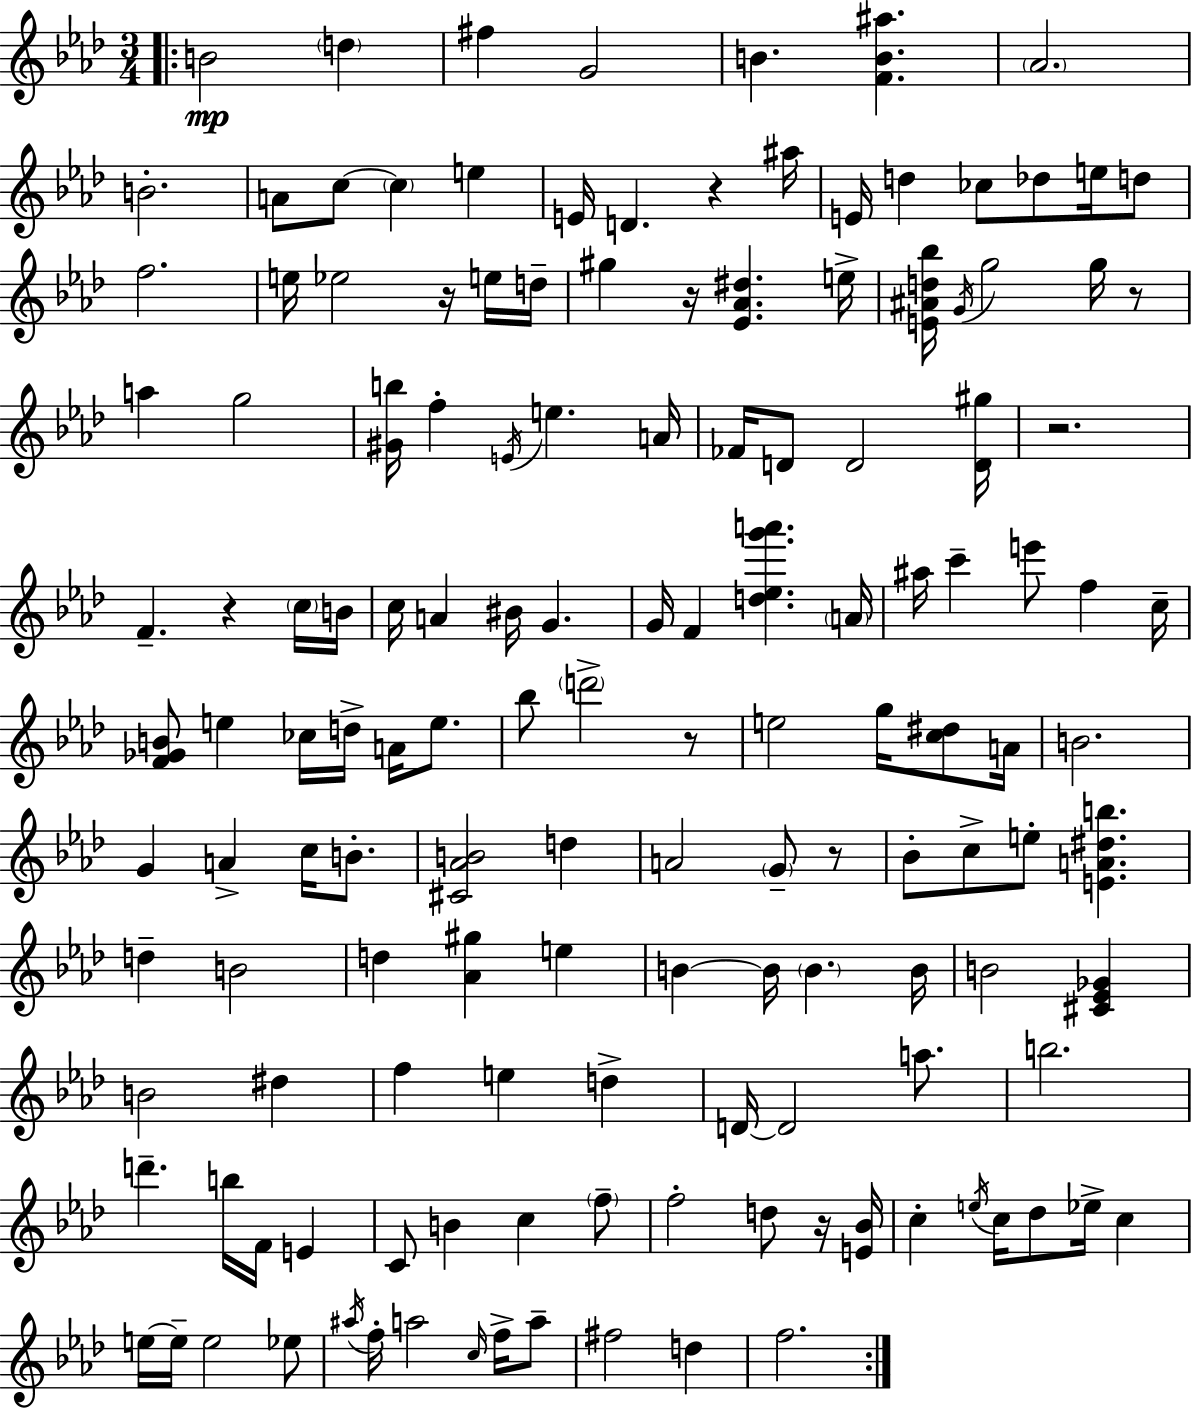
X:1
T:
M:3/4
L:1/8
K:Ab
|: !mp!=B4 =d2 | ^f2 G4 | =B3 [F=B^a]3 | A6 |
.=B6 | =A c- c2 =e2 | =E/2 =D3 z2 ^a/2 | =E/2 =d2 _c _d =e/2 =d |
f6 | =e/2 _e4 z/2 =e/2 !tenuto!=d/2 | ^g2 z/2 [EA^d]3 !accent!=e/2 | [=E^A=db]/2 {/G/2} g4 g/2 z |
=a2 g4 | [^G=b]/2 .f2 {/=E/2} =e3 =A/2 | _F/2 =D =D4 [=D^g]/2 | z6 |
!tenuto!F3 z2 c/2 =B/2 | c/2 =A2 ^B/2 G3 | G/2 F2 [=deg'=a']3 =A/2 | ^a/2 !tenuto!c'2 =e' f2 !tenuto!c/2 |
[F_G=B] =e2 _c/2 !accent!=d/2 =A/2 =e3/2 | b !accent!=d'4 z | =e4 g/2 [c^d] =A/2 | =B6 |
G2 !accent!=A2 c/2 .=B3/2 | [^CA=B]4 =d2 | =A4 !tenuto!G z | .B !accent!c .=e [=E=A^d=b]3 |
!tenuto!=d2 =B4 | =d2 [A^g]2 =e2 | =B2- =B/2 =B3 =B/2 | =B4 [^CE_G]2 |
=B4 ^d2 | f2 =e2 !accent!=d2 | =D/2- =D4 =a3/2 | =b6 |
!tenuto!=d'3 =b/2 F/2 =E2 | C =B2 c2 !tenuto!f | .f4 =d z/2 [=EB]/2 | .c2 {/=e/2} c/2 d !accent!_e/2 c2 |
=e/2- !tenuto!=e/2 =e4 _e | {/^a/2} .f/2 =a4 {c/2} !accent!f/2 !tenuto!=a | ^f4 =d2 | f6 :|